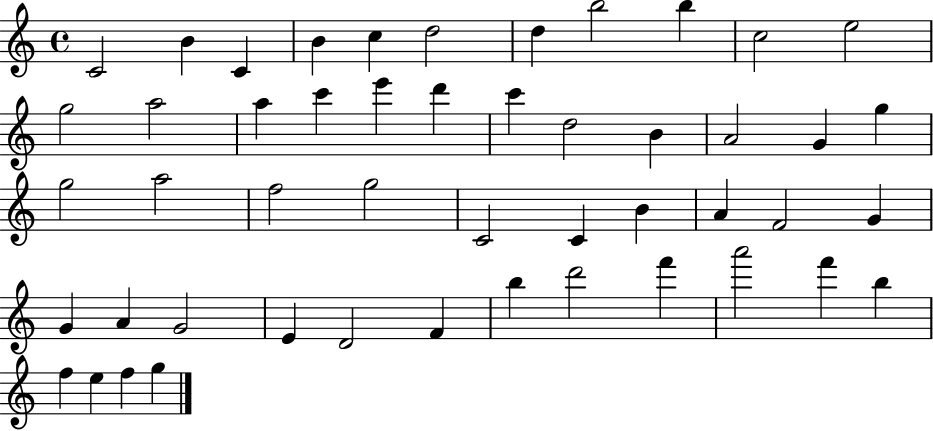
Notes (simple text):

C4/h B4/q C4/q B4/q C5/q D5/h D5/q B5/h B5/q C5/h E5/h G5/h A5/h A5/q C6/q E6/q D6/q C6/q D5/h B4/q A4/h G4/q G5/q G5/h A5/h F5/h G5/h C4/h C4/q B4/q A4/q F4/h G4/q G4/q A4/q G4/h E4/q D4/h F4/q B5/q D6/h F6/q A6/h F6/q B5/q F5/q E5/q F5/q G5/q